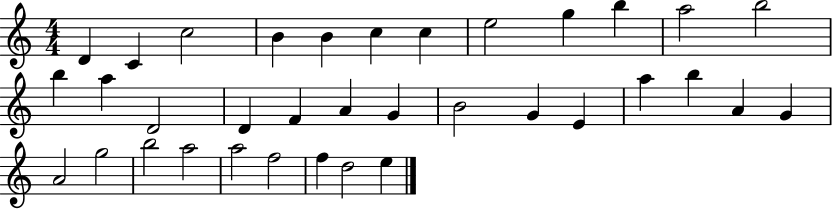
D4/q C4/q C5/h B4/q B4/q C5/q C5/q E5/h G5/q B5/q A5/h B5/h B5/q A5/q D4/h D4/q F4/q A4/q G4/q B4/h G4/q E4/q A5/q B5/q A4/q G4/q A4/h G5/h B5/h A5/h A5/h F5/h F5/q D5/h E5/q